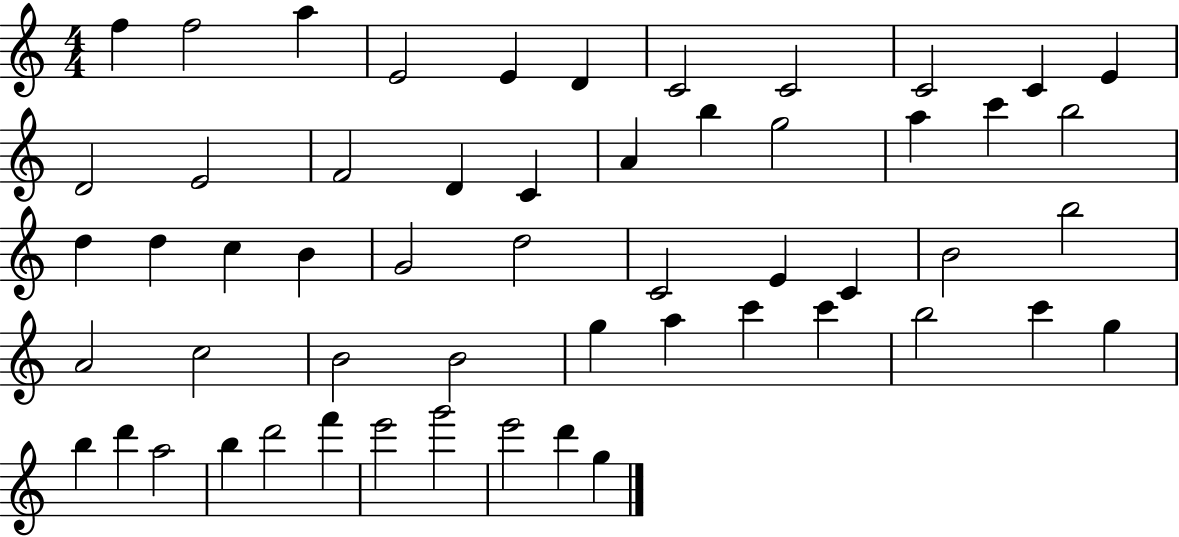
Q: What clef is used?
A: treble